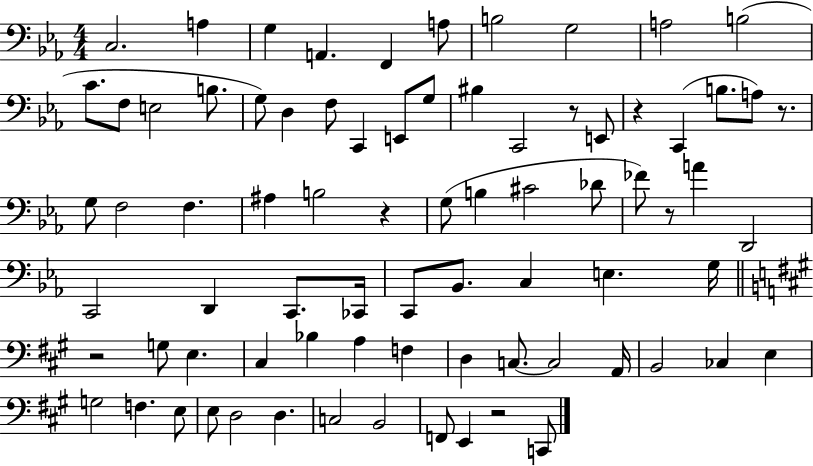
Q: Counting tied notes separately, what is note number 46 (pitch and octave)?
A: E3